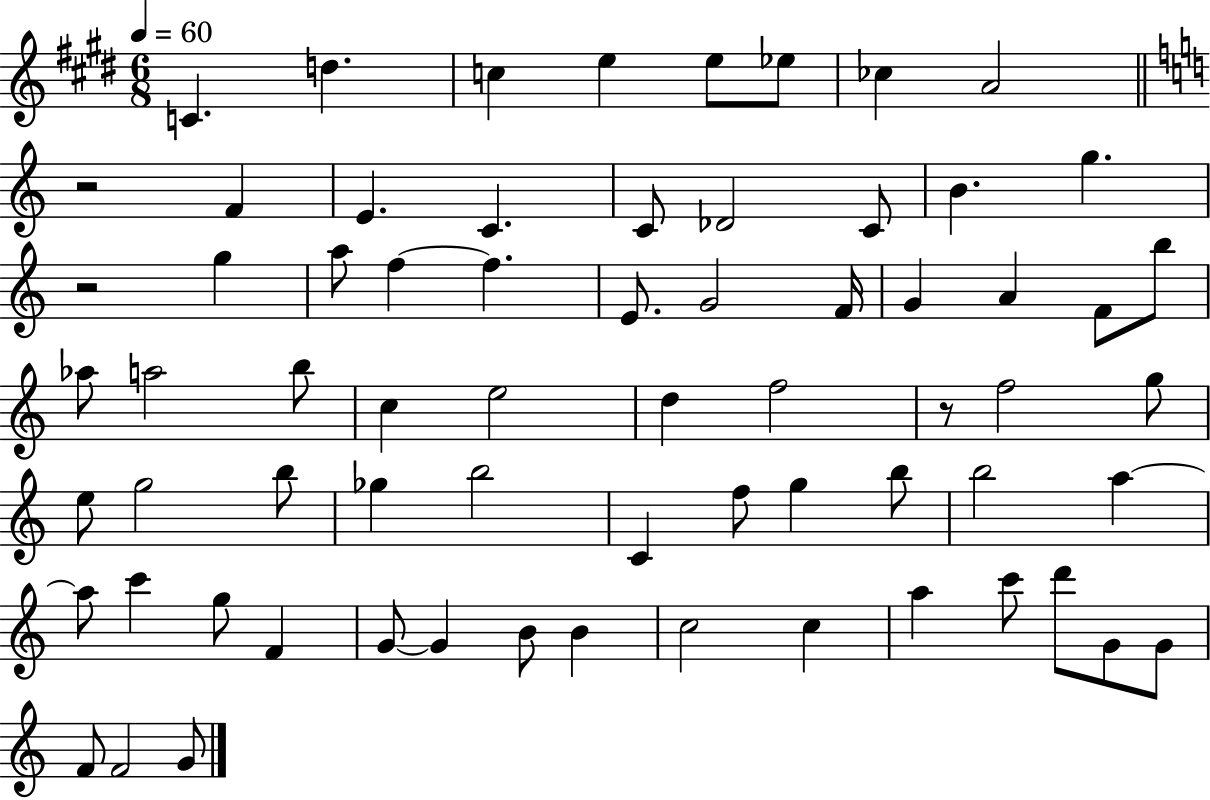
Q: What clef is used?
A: treble